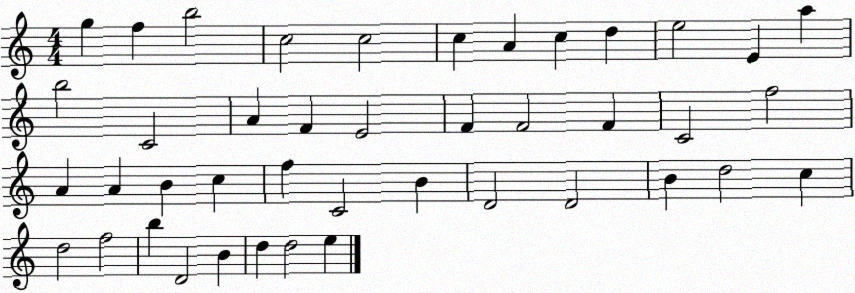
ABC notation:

X:1
T:
M:4/4
L:1/8
K:C
g2 f2 b4 | c4 c4 | c2 A2 c2 d2 | e4 E2 a2 |
b4 C4 | A2 F2 E4 | F2 F4 F2 | C4 f4 |
A2 A2 B2 c2 | f2 C4 B2 | D4 D4 | B2 d4 c2 |
d4 f4 | b2 D4 B2 | d2 d4 e2 |]